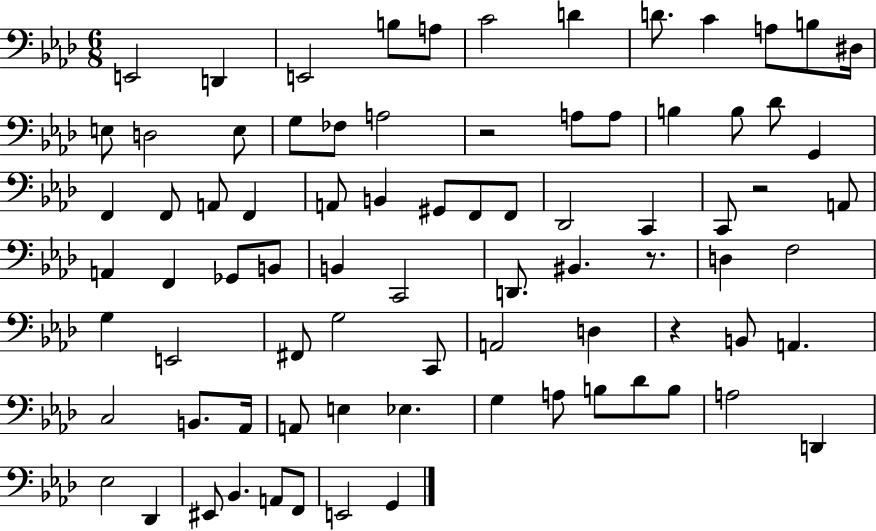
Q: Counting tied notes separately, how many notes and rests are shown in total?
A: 81